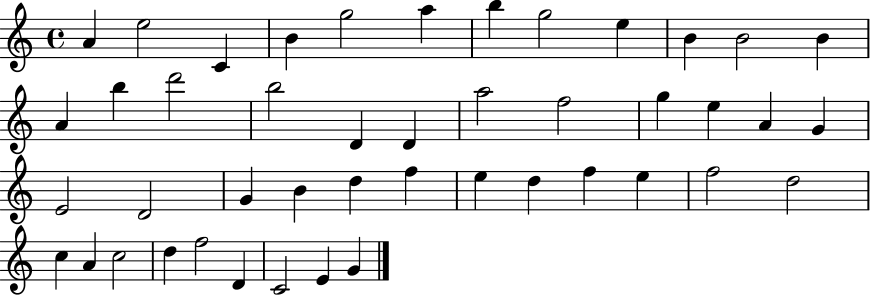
X:1
T:
M:C
L:1/8
K:C
A2 e4 C2 | B2 g4 a2 | b2 g4 e2 | B2 B4 B2 |
A2 b2 d'4 | b4 D2 D2 | a4 f4 | g2 e2 A2 G2 |
E4 D4 | G2 B2 d2 f2 | e2 d2 f2 e2 | f4 d4 |
c2 A2 c4 | d2 f4 D2 | C4 E2 G2 |]